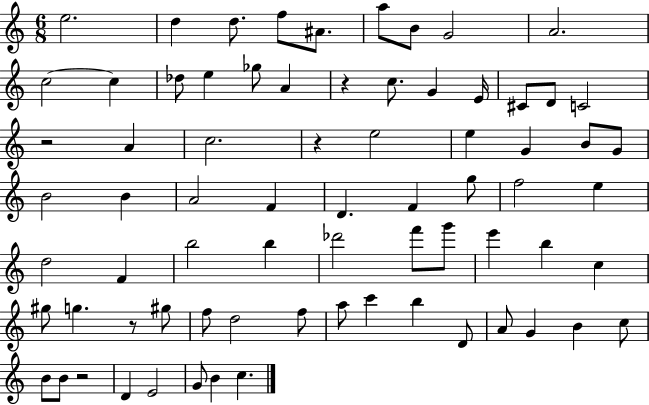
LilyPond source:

{
  \clef treble
  \numericTimeSignature
  \time 6/8
  \key c \major
  e''2. | d''4 d''8. f''8 ais'8. | a''8 b'8 g'2 | a'2. | \break c''2~ c''4 | des''8 e''4 ges''8 a'4 | r4 c''8. g'4 e'16 | cis'8 d'8 c'2 | \break r2 a'4 | c''2. | r4 e''2 | e''4 g'4 b'8 g'8 | \break b'2 b'4 | a'2 f'4 | d'4. f'4 g''8 | f''2 e''4 | \break d''2 f'4 | b''2 b''4 | des'''2 f'''8 g'''8 | e'''4 b''4 c''4 | \break gis''8 g''4. r8 gis''8 | f''8 d''2 f''8 | a''8 c'''4 b''4 d'8 | a'8 g'4 b'4 c''8 | \break b'8 b'8 r2 | d'4 e'2 | g'8 b'4 c''4. | \bar "|."
}